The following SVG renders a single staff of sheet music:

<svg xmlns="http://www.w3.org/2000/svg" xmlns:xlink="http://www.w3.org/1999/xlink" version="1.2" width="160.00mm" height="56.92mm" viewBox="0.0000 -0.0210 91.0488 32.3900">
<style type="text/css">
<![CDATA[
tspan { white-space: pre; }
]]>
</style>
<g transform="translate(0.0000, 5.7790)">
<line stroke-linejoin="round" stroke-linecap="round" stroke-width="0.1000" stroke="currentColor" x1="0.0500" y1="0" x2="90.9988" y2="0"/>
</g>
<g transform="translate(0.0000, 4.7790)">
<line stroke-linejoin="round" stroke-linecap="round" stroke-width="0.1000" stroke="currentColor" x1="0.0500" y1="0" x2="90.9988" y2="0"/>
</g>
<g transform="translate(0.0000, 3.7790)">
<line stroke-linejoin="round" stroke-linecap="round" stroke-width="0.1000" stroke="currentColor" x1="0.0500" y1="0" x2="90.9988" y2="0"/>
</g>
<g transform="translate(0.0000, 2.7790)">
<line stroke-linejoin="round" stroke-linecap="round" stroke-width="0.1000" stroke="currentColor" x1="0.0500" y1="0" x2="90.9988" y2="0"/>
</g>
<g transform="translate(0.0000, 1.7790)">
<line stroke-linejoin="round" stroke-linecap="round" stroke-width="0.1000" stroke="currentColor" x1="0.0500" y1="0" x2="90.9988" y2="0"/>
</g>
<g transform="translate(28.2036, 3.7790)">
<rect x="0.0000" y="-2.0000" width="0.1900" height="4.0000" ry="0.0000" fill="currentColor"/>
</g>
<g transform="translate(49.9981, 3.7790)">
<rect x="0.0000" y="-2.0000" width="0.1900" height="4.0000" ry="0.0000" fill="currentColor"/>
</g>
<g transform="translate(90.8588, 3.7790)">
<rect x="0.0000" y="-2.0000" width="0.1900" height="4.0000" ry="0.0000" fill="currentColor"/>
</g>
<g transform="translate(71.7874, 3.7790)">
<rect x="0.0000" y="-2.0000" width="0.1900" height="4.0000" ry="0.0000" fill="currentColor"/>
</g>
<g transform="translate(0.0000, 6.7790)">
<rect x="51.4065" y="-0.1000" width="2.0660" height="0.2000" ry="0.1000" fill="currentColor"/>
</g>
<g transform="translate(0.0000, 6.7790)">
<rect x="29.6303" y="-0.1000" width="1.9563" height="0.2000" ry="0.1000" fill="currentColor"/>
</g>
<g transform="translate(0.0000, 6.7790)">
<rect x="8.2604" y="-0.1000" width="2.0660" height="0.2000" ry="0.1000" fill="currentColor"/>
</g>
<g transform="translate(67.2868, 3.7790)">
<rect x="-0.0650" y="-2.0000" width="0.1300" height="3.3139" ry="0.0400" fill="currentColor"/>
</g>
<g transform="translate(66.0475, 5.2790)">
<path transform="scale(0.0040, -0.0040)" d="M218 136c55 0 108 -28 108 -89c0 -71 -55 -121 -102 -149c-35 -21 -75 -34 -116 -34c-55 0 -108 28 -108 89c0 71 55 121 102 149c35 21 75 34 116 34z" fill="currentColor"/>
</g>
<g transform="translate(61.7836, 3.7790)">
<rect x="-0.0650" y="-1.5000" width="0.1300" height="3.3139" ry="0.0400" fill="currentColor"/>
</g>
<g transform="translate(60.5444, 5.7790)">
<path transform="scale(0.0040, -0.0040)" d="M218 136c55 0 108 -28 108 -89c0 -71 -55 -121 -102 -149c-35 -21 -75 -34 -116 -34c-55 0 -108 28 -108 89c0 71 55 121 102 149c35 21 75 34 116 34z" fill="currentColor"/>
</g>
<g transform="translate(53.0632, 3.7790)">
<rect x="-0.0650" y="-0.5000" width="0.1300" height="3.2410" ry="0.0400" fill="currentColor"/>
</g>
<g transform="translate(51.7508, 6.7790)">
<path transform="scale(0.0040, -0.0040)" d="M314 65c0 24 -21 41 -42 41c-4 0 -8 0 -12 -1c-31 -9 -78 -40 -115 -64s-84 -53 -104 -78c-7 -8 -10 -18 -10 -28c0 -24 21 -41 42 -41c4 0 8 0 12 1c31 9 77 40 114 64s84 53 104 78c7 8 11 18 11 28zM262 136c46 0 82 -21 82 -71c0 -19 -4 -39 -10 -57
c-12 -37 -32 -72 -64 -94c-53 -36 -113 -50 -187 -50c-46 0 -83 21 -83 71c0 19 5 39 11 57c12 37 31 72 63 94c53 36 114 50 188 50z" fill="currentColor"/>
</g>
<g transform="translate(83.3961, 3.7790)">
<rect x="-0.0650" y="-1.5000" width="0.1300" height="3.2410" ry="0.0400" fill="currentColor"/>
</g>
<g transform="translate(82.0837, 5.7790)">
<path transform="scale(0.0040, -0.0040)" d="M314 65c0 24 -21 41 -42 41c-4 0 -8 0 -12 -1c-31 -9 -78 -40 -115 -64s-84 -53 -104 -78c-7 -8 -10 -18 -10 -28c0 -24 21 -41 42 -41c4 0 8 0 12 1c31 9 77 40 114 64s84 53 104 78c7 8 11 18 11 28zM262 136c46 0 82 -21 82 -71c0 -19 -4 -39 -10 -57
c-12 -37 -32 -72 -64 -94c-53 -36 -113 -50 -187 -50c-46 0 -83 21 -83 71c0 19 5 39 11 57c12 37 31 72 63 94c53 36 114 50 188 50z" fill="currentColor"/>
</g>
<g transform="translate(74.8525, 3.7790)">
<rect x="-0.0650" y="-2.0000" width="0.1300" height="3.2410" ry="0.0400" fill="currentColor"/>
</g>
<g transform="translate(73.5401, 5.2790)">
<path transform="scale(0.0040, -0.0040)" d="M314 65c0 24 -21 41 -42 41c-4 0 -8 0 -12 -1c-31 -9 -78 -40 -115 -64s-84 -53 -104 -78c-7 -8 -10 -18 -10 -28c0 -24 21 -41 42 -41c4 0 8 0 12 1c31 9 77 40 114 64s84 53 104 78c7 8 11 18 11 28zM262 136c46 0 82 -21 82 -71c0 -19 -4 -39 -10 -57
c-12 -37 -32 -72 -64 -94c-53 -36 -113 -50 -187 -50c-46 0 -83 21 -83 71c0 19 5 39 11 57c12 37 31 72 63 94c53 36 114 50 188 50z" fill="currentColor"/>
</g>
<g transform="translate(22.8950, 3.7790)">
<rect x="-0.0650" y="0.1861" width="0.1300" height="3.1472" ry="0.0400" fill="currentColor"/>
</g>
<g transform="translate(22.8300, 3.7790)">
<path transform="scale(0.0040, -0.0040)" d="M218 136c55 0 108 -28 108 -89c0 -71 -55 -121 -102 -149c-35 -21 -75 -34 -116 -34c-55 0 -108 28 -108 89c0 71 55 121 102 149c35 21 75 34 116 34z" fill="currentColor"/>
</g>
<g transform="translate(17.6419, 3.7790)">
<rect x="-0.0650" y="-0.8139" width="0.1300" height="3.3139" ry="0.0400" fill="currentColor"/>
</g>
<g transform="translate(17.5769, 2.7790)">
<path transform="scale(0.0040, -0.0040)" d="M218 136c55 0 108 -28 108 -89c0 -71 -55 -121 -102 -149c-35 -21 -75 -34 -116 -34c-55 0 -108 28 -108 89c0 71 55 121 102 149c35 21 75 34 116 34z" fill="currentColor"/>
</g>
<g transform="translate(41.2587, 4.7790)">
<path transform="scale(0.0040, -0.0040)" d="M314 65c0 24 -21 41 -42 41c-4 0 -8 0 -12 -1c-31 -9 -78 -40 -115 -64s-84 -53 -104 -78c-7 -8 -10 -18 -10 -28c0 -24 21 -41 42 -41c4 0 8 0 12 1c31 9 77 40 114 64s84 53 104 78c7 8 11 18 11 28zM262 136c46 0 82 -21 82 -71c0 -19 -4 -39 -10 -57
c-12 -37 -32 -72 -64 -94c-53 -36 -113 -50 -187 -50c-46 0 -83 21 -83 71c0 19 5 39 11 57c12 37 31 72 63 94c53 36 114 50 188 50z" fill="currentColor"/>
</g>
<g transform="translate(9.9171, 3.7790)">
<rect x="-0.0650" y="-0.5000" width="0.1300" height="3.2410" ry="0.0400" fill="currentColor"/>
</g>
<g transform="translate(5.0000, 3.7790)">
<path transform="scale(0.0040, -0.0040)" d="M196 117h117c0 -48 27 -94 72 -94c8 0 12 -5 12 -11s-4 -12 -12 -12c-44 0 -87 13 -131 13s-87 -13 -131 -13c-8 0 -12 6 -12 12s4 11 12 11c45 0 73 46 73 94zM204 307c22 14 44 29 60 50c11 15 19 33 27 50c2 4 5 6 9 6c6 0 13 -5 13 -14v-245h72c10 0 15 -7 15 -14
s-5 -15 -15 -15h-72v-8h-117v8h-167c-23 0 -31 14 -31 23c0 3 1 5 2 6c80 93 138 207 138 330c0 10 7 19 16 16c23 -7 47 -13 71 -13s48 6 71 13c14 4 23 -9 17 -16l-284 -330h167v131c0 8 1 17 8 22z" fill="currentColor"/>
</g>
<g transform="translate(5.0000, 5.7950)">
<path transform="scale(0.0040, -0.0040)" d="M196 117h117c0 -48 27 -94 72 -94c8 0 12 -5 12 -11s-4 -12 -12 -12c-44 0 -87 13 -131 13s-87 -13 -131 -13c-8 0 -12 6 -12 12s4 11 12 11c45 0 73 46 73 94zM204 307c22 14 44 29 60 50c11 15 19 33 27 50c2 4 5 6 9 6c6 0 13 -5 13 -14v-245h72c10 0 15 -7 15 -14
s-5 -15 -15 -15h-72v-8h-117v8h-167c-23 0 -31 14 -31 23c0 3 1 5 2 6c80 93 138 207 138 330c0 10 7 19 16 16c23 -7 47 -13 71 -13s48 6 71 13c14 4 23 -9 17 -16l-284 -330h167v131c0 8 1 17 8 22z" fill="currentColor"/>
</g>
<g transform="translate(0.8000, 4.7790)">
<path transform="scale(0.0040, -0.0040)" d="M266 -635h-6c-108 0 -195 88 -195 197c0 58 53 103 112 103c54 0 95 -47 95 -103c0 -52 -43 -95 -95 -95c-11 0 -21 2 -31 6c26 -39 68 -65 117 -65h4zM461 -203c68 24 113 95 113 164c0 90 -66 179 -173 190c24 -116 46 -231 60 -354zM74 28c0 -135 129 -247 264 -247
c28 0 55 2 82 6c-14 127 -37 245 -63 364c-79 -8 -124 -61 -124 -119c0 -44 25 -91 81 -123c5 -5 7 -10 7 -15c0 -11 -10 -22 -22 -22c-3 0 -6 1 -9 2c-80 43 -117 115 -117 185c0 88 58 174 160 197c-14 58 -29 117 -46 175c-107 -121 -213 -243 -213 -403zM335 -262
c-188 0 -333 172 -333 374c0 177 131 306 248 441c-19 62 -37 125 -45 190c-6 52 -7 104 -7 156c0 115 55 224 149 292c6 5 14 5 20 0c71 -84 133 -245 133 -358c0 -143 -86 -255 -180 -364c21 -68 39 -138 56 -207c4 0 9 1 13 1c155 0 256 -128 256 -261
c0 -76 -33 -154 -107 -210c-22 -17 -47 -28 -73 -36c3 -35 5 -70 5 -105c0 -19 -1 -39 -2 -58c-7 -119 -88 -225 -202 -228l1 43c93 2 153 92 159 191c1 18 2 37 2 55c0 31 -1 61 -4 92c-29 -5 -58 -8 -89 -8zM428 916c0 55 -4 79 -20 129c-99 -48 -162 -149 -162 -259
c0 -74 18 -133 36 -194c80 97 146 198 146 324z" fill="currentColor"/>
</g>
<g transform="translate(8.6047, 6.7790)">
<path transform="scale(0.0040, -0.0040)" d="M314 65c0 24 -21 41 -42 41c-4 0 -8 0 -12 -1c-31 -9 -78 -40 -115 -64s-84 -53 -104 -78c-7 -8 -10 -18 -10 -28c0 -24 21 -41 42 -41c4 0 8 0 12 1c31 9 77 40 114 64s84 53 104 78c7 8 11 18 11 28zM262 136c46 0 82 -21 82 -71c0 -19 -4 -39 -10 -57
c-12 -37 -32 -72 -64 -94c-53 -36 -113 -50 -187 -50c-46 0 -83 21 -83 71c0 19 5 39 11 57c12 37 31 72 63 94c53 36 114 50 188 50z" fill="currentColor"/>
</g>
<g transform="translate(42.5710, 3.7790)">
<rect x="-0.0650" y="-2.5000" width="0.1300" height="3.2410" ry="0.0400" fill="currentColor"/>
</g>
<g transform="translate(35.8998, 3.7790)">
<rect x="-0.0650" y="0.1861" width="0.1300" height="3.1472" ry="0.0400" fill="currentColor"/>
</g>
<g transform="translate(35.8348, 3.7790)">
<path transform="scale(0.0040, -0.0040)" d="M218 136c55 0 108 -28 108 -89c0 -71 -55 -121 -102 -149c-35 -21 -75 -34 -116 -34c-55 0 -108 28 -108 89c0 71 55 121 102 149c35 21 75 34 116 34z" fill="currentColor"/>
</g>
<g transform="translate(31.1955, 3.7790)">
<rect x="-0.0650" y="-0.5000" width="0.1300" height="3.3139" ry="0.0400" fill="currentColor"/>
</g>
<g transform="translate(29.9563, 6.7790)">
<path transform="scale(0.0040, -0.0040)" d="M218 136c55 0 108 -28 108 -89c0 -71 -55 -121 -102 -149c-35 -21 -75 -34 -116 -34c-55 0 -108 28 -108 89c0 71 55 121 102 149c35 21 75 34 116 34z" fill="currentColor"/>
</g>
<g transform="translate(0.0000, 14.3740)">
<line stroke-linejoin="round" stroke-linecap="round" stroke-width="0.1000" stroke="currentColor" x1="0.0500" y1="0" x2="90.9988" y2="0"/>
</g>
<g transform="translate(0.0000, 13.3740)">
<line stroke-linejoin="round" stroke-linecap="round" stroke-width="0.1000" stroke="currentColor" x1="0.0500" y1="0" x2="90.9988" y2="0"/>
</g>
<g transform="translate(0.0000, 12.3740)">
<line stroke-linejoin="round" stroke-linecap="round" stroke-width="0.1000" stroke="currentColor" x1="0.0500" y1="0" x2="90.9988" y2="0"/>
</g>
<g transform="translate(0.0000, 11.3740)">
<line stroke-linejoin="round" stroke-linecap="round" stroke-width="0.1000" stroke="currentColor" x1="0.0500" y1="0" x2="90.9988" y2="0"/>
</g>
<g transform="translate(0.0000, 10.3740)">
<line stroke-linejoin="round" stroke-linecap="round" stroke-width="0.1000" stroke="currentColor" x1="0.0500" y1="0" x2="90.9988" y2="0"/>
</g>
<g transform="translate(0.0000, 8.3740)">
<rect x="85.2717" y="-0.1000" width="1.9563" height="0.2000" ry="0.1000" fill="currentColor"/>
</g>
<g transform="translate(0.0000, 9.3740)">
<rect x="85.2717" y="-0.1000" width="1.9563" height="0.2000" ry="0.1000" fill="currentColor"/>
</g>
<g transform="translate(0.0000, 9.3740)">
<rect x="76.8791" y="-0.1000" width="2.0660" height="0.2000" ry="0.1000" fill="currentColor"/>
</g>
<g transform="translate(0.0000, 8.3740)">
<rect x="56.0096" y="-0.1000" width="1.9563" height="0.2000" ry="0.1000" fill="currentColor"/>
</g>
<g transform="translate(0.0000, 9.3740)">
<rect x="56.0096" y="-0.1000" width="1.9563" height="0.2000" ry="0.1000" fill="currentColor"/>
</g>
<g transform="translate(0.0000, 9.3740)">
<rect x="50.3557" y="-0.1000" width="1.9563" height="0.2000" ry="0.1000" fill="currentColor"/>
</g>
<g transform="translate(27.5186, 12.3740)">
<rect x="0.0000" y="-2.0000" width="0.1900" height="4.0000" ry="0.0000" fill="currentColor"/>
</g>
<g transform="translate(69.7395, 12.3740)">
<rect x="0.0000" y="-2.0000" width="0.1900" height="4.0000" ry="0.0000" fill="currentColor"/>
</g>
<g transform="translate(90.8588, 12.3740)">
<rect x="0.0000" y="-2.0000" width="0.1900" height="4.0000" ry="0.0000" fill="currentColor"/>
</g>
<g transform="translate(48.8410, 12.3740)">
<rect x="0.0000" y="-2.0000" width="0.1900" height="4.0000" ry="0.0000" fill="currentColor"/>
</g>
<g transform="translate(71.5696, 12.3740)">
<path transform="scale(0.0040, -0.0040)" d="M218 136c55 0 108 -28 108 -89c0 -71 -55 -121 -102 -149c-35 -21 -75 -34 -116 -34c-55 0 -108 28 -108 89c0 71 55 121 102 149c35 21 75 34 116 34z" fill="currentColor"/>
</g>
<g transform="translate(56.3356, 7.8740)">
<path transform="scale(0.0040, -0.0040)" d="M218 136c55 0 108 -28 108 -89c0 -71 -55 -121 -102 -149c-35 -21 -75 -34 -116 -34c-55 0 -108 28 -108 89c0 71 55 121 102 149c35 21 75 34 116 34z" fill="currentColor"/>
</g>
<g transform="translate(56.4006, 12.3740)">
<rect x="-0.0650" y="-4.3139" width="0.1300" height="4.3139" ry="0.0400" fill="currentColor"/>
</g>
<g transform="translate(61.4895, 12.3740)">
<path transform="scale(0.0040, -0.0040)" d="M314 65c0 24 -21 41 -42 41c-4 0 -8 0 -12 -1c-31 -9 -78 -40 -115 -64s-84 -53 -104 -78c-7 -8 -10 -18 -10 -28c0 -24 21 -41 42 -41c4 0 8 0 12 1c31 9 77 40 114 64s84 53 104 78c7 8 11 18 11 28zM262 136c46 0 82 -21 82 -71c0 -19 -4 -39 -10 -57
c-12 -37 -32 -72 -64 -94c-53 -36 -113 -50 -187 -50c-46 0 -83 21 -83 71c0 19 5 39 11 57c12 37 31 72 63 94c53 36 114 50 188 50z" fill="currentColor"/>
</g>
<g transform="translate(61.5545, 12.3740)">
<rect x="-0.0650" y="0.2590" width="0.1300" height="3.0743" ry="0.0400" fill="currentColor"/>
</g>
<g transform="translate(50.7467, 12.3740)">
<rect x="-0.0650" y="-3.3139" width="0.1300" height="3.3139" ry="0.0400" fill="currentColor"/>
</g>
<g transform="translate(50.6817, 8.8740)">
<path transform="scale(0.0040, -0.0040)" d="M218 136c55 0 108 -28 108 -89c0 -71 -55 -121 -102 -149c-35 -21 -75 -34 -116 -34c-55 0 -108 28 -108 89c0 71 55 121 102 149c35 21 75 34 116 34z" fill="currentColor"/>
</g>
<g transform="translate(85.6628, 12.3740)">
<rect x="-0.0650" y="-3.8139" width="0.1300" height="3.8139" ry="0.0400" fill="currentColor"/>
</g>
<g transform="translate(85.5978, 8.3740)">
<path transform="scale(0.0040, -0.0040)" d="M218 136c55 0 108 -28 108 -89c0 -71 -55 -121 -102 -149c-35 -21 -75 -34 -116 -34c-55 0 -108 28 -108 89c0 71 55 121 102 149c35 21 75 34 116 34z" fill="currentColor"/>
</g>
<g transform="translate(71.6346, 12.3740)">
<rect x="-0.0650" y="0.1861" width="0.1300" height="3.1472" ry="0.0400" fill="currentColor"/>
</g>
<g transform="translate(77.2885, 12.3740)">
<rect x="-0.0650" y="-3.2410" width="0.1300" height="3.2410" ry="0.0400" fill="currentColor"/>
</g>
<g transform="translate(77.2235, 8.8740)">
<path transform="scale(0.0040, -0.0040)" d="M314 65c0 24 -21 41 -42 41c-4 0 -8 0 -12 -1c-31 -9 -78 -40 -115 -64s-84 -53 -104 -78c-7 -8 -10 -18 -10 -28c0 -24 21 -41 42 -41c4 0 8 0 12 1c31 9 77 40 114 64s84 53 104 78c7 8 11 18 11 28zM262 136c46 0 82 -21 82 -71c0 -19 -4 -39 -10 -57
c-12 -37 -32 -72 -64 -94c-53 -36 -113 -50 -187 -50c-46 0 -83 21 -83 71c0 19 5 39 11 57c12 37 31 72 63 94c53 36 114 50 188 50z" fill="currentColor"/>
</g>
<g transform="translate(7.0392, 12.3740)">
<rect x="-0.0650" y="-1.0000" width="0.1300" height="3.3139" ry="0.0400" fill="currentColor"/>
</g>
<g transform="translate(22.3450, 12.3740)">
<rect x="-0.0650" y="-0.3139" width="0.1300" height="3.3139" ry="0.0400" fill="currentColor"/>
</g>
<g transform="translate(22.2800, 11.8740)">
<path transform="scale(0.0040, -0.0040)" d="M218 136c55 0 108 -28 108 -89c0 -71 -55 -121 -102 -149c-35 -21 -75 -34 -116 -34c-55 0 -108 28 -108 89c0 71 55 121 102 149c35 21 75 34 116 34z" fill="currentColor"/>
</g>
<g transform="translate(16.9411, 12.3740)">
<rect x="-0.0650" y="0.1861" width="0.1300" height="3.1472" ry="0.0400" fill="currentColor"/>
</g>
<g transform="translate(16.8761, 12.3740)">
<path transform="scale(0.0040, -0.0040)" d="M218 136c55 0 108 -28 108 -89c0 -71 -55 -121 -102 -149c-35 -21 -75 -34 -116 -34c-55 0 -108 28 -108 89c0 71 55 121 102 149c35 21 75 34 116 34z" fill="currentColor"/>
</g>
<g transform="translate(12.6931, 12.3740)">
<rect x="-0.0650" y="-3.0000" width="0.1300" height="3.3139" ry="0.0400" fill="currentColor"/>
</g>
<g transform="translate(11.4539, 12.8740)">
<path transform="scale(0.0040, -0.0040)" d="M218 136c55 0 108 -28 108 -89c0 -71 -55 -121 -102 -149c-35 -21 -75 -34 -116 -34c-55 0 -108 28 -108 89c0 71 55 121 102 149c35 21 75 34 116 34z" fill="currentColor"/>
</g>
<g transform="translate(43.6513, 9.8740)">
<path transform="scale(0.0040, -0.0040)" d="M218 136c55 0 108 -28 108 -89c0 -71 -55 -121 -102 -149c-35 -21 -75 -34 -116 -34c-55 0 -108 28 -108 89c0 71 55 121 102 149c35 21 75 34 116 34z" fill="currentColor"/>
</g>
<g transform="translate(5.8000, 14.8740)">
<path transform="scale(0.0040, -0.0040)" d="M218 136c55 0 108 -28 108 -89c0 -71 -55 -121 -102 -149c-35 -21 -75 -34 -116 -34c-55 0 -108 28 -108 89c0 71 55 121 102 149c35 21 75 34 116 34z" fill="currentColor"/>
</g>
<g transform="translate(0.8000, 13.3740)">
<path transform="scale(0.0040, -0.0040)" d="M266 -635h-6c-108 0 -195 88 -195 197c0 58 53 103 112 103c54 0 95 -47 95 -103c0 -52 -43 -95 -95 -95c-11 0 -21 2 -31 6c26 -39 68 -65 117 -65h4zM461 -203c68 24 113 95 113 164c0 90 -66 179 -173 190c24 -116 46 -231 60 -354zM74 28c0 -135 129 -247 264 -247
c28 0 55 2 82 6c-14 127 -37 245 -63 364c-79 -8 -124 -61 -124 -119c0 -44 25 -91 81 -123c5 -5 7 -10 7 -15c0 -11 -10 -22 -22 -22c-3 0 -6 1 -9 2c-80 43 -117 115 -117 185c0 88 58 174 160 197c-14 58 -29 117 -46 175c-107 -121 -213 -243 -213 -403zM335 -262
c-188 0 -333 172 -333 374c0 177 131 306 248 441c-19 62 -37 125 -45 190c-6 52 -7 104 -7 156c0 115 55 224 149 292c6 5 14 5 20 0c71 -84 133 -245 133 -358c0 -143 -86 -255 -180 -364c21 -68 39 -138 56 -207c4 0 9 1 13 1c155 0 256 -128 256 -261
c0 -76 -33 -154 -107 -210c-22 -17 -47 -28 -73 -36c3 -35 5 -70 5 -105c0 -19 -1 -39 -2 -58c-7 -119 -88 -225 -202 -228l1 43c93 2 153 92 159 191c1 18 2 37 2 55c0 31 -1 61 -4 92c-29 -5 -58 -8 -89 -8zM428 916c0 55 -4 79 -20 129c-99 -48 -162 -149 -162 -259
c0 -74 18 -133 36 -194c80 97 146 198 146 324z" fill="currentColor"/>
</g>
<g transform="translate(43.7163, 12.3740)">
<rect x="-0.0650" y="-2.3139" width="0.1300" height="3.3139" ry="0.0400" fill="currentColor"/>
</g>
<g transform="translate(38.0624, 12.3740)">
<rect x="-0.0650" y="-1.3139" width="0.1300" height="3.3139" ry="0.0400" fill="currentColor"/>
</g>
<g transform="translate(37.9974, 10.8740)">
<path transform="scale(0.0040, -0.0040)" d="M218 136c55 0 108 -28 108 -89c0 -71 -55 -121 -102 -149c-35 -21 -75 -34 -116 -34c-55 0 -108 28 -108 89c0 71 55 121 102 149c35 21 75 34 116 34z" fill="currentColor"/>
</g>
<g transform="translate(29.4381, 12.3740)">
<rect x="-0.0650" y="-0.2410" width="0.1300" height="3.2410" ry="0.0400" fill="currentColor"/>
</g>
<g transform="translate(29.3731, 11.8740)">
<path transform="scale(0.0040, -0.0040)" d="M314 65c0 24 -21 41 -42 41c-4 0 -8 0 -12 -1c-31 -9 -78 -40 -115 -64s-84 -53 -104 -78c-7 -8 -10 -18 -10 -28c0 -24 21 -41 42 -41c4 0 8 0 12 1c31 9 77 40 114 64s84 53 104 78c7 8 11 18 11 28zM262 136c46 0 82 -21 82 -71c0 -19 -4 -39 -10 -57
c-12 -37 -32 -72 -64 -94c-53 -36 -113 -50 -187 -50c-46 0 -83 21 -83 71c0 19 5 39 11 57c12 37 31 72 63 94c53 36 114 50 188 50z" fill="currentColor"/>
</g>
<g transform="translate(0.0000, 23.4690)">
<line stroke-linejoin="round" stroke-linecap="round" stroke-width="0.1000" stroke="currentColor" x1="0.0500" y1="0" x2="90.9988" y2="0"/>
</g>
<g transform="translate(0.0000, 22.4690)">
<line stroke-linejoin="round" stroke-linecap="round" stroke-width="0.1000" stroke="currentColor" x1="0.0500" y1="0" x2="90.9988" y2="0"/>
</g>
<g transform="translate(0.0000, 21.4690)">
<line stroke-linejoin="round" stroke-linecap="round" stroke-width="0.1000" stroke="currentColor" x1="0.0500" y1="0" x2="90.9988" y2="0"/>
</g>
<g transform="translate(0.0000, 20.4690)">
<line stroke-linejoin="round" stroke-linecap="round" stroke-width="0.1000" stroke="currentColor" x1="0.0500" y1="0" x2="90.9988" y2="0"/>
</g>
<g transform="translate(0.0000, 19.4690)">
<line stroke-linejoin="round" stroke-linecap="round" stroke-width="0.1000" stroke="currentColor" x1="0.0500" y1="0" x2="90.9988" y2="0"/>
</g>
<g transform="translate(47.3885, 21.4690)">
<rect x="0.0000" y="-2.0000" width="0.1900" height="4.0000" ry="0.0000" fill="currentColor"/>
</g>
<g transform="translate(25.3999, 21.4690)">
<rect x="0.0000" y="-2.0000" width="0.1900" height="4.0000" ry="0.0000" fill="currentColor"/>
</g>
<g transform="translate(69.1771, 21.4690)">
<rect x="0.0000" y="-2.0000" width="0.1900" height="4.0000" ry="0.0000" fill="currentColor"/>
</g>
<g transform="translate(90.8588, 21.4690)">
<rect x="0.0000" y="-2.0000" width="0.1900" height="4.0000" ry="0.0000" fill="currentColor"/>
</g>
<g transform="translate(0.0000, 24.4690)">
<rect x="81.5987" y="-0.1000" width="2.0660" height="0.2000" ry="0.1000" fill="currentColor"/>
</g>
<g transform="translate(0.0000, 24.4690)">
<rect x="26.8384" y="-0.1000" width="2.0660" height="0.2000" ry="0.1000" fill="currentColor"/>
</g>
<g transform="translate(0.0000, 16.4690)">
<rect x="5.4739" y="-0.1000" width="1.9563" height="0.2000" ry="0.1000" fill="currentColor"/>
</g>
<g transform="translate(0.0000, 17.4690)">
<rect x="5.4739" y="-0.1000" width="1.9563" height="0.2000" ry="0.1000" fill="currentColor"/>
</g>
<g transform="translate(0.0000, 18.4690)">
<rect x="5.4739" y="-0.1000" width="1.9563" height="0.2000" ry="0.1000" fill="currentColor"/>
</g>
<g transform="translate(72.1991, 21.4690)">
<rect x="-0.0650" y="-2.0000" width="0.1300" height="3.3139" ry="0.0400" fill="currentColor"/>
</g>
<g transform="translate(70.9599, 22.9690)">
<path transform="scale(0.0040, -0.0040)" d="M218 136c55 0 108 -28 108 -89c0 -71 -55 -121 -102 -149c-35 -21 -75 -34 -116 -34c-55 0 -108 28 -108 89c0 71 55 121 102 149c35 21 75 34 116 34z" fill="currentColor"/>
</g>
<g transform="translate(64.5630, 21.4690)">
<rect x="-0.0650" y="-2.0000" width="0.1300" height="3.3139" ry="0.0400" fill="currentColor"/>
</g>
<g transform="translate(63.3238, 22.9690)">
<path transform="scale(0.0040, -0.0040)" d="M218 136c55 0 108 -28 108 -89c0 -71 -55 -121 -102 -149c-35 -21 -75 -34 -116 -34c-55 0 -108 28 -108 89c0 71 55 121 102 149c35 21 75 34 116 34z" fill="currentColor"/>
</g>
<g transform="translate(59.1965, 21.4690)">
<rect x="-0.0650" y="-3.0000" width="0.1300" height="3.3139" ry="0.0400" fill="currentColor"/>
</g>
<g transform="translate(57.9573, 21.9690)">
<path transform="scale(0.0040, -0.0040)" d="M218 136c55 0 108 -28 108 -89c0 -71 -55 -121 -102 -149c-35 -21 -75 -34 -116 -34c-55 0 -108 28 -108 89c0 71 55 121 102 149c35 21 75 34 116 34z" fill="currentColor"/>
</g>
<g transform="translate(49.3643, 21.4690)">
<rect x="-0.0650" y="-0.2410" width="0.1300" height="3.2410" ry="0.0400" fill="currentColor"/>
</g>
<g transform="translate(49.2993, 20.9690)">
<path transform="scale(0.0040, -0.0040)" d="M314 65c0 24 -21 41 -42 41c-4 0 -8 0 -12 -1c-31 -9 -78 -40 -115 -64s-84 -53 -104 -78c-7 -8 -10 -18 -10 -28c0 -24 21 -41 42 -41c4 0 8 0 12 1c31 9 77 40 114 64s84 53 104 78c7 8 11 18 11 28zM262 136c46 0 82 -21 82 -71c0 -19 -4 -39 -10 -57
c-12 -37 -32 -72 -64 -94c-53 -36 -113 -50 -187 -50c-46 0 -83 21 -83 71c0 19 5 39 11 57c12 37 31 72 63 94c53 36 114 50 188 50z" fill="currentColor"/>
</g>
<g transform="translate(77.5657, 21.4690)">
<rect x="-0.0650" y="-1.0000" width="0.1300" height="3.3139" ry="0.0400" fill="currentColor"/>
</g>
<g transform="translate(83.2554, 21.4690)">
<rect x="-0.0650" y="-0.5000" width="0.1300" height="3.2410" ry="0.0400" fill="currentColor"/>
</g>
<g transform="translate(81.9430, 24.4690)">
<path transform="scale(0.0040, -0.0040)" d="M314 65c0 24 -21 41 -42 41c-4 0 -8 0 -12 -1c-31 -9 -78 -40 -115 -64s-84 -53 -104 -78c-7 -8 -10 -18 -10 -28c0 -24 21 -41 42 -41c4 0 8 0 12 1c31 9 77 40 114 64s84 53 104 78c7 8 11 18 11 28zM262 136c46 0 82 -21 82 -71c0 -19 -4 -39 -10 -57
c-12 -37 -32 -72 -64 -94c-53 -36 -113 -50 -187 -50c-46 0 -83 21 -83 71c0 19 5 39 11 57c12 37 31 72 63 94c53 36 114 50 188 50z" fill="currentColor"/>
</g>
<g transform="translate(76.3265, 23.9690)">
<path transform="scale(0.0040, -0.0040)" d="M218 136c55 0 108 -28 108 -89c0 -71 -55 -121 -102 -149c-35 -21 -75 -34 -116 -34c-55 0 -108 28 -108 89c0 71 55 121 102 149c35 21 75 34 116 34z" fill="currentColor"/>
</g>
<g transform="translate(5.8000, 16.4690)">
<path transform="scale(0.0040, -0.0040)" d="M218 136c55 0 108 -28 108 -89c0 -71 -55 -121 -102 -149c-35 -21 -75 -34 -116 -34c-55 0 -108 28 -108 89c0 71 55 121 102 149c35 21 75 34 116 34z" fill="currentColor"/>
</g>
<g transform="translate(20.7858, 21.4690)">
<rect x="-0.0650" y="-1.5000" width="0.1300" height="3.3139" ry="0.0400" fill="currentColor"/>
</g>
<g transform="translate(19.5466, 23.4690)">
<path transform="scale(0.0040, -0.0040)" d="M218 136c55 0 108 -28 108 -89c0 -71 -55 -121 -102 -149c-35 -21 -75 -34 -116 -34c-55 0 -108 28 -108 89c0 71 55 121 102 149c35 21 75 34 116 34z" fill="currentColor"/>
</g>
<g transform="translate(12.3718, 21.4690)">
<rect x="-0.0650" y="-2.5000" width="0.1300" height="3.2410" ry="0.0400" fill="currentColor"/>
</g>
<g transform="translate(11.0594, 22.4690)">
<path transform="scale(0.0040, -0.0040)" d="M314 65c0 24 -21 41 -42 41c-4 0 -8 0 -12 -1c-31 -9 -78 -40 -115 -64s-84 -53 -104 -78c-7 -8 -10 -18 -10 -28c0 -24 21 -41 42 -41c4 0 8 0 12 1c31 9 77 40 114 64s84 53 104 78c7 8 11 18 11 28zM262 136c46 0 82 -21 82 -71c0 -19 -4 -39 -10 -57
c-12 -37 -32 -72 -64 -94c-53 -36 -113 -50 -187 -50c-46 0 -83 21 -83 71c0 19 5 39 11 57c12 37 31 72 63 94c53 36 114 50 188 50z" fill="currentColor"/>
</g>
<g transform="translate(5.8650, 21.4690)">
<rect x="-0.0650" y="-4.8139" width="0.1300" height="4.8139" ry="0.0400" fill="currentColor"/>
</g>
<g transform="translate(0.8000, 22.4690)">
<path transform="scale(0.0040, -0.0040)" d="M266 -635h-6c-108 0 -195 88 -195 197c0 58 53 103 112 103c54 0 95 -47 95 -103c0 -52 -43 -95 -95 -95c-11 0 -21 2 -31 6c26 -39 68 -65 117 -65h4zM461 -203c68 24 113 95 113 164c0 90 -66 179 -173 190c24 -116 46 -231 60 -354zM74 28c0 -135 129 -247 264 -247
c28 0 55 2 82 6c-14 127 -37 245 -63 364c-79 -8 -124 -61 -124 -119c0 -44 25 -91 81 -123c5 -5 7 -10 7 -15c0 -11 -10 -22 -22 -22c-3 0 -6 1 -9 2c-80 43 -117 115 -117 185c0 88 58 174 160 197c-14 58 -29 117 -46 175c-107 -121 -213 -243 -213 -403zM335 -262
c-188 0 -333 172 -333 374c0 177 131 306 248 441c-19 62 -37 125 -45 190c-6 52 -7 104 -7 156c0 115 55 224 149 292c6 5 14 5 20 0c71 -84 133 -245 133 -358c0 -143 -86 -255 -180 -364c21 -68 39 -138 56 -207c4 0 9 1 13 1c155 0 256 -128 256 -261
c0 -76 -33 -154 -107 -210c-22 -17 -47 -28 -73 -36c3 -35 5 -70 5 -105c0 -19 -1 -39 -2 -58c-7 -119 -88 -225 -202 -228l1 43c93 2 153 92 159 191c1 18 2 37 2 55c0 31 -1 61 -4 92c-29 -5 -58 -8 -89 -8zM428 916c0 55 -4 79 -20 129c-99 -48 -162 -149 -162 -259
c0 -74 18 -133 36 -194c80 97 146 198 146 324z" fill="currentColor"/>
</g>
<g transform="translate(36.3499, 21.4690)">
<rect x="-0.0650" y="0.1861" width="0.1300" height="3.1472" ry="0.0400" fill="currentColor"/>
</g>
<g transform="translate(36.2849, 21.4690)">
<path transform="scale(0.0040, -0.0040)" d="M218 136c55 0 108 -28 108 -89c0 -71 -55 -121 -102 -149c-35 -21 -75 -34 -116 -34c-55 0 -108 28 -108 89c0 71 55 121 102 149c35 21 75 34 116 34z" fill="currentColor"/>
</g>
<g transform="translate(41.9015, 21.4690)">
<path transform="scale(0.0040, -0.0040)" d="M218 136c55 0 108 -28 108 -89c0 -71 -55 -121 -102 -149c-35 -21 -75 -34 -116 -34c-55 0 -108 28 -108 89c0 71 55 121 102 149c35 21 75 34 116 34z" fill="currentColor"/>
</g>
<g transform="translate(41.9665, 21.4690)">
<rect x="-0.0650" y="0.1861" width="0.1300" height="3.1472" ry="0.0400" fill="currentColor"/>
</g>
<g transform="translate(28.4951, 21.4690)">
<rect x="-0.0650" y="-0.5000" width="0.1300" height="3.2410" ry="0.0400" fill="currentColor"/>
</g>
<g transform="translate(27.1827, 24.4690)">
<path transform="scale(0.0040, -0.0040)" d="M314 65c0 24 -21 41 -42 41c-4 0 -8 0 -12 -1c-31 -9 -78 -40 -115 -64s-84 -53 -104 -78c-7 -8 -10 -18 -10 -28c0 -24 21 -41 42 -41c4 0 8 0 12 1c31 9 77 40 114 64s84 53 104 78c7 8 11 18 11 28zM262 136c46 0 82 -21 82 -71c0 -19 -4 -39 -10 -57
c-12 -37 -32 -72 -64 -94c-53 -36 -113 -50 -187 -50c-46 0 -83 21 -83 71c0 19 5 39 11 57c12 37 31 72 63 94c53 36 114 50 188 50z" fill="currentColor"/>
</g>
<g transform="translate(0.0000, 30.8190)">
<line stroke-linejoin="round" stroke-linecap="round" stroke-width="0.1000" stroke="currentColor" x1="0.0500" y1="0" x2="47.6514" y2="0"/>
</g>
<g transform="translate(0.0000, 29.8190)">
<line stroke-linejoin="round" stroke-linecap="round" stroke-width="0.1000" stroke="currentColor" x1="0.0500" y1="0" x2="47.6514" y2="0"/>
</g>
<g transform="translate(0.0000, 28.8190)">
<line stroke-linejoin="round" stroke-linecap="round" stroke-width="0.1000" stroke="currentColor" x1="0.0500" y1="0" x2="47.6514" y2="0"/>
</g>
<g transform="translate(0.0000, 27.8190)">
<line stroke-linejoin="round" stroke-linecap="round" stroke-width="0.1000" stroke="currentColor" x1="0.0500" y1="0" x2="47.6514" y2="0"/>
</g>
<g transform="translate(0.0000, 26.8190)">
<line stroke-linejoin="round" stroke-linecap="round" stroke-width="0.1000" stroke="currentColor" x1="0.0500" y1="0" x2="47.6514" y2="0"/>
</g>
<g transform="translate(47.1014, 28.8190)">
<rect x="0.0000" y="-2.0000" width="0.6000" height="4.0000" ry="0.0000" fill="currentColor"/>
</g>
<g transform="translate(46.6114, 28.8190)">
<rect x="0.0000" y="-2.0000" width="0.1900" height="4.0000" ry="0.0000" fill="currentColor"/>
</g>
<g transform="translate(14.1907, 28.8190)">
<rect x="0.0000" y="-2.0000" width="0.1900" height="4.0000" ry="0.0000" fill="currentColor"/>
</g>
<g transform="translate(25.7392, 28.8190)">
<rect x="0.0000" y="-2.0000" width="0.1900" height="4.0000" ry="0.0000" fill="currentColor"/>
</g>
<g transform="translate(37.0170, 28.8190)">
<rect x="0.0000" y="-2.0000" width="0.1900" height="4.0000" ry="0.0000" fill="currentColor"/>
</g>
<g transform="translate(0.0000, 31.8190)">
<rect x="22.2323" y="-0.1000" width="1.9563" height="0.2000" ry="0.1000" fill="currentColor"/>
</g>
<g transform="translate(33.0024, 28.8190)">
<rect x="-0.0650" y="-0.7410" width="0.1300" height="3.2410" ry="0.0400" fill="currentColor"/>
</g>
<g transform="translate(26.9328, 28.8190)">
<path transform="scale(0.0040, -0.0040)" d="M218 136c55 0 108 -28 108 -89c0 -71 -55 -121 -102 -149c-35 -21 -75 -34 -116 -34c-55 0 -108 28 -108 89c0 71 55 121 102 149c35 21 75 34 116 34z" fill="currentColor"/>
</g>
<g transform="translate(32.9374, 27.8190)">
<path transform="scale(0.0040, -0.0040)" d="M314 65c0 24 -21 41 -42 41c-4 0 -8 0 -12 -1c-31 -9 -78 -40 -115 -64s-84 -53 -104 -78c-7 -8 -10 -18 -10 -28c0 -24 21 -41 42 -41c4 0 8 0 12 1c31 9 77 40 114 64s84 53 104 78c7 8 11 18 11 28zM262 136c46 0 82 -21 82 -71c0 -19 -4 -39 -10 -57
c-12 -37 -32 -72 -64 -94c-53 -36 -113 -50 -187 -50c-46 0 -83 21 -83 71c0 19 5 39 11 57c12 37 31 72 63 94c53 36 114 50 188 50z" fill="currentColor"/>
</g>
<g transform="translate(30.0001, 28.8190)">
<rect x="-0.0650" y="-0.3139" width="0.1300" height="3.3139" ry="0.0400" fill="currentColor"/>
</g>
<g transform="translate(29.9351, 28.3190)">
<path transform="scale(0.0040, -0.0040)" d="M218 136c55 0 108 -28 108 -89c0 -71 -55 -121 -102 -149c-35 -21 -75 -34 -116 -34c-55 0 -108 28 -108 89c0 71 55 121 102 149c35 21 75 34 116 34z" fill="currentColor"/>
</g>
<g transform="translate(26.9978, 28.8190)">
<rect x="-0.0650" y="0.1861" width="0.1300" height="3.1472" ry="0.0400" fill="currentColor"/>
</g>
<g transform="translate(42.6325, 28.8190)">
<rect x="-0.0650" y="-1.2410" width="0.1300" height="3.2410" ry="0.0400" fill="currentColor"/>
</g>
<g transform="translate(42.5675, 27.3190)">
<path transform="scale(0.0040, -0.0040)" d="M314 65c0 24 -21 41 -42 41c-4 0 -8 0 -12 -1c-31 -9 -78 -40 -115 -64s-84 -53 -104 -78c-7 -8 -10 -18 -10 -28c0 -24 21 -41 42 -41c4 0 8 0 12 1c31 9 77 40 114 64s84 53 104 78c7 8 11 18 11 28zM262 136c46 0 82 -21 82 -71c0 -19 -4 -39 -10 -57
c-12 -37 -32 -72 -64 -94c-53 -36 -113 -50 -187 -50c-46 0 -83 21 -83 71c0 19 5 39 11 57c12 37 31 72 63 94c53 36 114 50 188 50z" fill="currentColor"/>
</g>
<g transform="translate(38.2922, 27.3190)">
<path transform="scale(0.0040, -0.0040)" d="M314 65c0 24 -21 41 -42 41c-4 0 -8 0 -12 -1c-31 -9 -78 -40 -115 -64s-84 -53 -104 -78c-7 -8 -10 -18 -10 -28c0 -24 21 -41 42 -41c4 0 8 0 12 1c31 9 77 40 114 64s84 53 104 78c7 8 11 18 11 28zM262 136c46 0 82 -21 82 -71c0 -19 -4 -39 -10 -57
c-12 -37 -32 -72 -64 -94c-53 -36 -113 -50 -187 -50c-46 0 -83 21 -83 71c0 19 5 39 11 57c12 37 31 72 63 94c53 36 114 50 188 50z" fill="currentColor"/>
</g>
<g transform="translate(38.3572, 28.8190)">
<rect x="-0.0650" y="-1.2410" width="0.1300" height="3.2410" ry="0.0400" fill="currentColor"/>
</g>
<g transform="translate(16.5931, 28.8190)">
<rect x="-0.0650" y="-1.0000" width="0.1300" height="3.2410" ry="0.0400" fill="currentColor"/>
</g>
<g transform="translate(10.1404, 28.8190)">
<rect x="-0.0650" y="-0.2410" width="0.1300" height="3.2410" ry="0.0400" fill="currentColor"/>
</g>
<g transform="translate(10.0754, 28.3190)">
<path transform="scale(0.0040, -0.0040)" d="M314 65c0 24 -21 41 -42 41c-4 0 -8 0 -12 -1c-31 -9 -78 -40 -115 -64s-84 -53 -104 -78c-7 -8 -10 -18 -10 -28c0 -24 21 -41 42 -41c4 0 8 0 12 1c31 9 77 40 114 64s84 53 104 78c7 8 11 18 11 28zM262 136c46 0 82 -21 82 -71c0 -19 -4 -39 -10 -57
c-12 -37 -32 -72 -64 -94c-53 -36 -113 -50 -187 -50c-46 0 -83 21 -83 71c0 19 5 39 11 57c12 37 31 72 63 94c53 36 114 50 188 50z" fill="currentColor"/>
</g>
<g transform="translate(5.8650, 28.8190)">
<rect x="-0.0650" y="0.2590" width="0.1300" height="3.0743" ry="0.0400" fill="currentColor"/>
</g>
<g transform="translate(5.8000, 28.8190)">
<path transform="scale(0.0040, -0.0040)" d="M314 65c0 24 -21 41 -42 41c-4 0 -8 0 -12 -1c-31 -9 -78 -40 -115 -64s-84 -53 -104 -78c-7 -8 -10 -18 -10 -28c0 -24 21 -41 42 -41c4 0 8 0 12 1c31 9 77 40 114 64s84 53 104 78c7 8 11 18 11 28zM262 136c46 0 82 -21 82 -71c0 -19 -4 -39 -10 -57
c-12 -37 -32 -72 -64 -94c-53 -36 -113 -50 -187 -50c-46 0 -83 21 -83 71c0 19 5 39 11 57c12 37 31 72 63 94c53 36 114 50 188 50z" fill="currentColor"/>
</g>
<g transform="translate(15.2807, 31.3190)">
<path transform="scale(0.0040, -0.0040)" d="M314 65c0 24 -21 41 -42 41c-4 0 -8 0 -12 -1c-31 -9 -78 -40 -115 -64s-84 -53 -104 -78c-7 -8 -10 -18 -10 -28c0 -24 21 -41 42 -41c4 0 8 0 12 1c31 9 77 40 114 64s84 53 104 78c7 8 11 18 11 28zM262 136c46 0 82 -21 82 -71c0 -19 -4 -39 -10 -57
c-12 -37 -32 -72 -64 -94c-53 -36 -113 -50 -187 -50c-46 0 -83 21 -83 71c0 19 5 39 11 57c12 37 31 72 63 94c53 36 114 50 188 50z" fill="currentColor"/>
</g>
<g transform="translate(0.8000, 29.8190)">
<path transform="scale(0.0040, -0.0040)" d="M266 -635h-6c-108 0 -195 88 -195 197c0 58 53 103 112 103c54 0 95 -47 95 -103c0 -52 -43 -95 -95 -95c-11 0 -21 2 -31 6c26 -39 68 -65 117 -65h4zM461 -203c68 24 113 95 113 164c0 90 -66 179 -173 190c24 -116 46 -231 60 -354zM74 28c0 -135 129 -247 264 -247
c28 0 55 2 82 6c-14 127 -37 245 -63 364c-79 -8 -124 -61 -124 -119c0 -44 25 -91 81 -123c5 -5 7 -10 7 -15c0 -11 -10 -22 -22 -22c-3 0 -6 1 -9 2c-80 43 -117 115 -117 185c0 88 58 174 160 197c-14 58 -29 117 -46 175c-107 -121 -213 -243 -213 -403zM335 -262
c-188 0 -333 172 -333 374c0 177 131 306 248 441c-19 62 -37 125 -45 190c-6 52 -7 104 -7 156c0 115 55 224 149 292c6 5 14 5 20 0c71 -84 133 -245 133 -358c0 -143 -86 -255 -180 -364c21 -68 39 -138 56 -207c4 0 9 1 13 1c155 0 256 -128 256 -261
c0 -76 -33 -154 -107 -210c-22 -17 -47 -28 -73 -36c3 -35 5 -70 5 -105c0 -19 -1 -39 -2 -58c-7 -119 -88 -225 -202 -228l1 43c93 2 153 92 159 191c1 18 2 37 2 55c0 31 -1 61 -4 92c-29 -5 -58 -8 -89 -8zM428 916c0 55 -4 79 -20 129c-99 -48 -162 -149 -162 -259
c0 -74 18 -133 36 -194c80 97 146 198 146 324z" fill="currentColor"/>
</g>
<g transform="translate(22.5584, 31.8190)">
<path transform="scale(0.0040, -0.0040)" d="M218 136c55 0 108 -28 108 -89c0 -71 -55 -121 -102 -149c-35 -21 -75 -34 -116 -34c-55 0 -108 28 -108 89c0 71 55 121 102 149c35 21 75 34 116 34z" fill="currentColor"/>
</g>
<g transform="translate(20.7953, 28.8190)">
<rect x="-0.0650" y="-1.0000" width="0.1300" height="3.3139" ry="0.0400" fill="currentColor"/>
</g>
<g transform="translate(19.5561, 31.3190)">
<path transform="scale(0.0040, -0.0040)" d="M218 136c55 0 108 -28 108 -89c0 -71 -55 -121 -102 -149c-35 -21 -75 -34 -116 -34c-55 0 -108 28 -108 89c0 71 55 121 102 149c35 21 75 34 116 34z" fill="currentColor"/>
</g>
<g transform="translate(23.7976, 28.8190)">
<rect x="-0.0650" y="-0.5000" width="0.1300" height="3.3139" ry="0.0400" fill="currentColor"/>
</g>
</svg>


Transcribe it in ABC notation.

X:1
T:
M:4/4
L:1/8
K:C
C4 d2 B2 | C2 B2 G4 | C4 E2 F2 | F4 E4 |
D2 A2 B2 c2 | c4 e2 g2 | b2 d'2 B4 | B2 b4 c'2 |
e'2 G4 E2 | C4 B2 B2 | c4 A2 F2 | F2 D2 C4 |
B4 c4 | D4 D2 C2 | B2 c2 d4 | e4 e4 |]